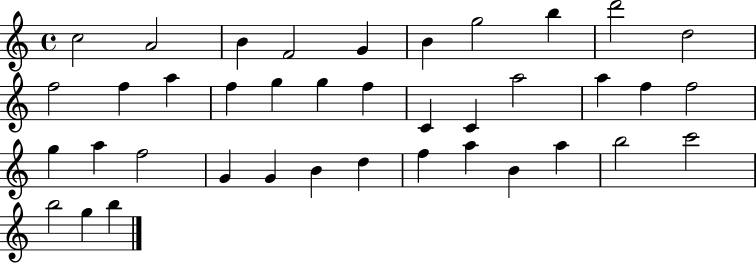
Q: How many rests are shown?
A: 0